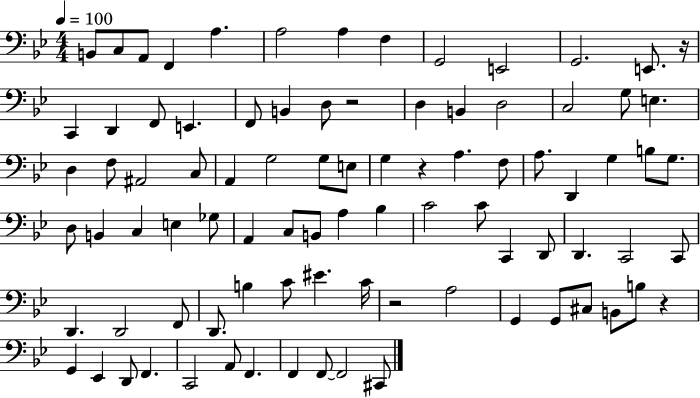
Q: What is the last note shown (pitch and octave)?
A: C#2